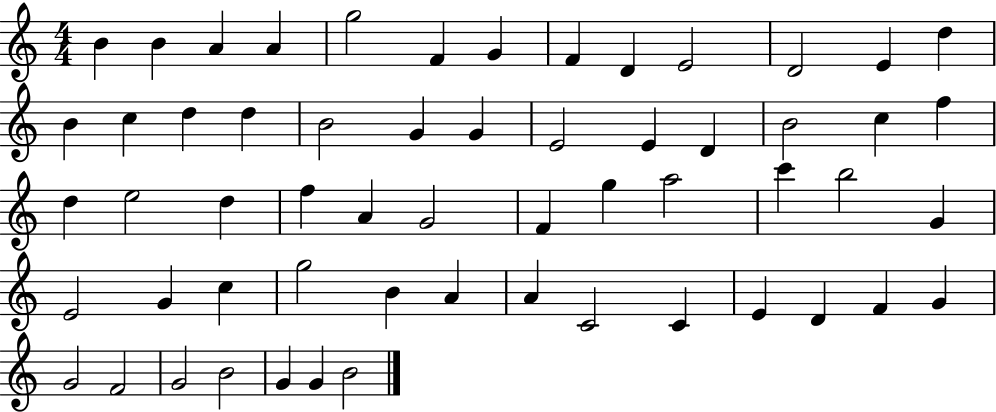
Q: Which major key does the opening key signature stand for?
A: C major